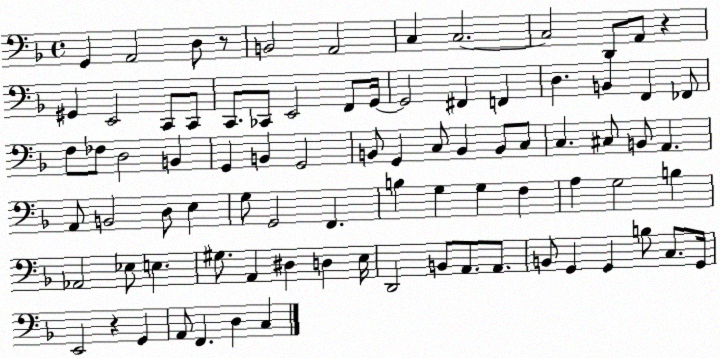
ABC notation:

X:1
T:
M:C
L:1/8
K:F clef=bass
G,,2 A,,4 D, z | =B,,4 A,,4 | C,2 C,6- | C,4 D,, A,, z2 |
^G,,2 E,,4 C,, C,, | C,,3/2 _C,, E,,4 F,, G,,/2- | G,,4 ^F,,2 =F,,2 | D,3 =B,,2 F,,2 _F,, |
F, _F, D,4 =B,,2 | G,,2 =B,,2 G,,4 | =B,, G,,2 C, =B,,2 =B,, C, | C,3 ^C, =B,, A,,3 |
A,, =B,,4 D, E,2 | G, G,,4 F,,3 | =B,2 G,2 G,2 F,2 | A,2 G,4 =B,2 |
_A,,4 _E, =E,3 | ^G,3/2 A,,2 ^D,2 =D,2 E,/2 | D,,4 =B,, A,,3/2 A,,3/2 | =B,, G,,2 G,,2 =B, C,3/2 G,,/2 |
E,,4 z2 G,,2 | A,, F,,3 D,2 C,2 |]